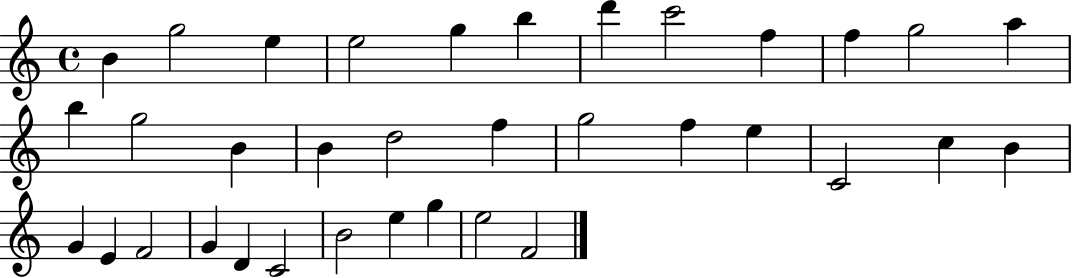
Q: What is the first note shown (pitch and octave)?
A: B4